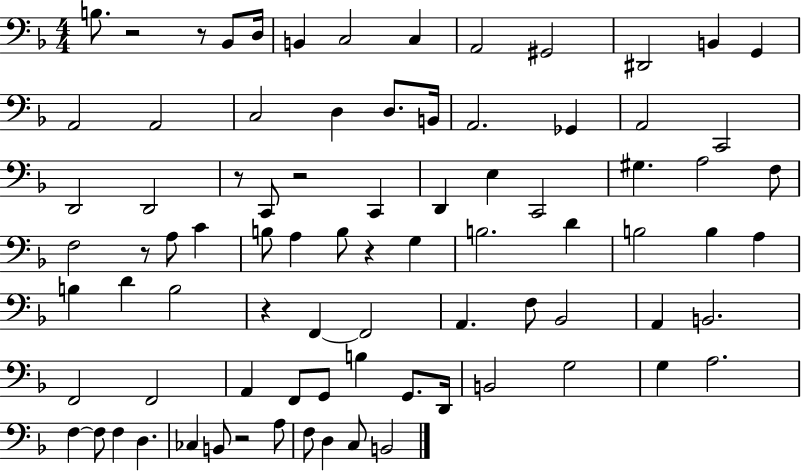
X:1
T:
M:4/4
L:1/8
K:F clef=bass
=B,3/2 z4 z _B,, D,/2 | =B,,2 C,4 C,2 | A,,4 ^G,,4 | ^D,,4 =B,,2 G,,2 |
A,,4 A,,4 | C,4 D,2 D,3/2 =B,,/2 | A,,6 _G,,2 | A,,4 C,,4 |
D,,4 D,,4 | z C,, z4 C,,2 | D,,2 E,2 C,,4 | ^G,3 A,4 F, |
F,4 z A, C2 | =B, A,2 =B, z2 G,2 | =B,6 D2 | =B,4 =B,2 A,2 |
=B,2 D2 =B,4 | z2 F,,2- F,,4 | A,,3 F, B,,4 | A,,2 =B,,6 |
F,,4 F,,4 | A,,2 F,, G,, =B,2 G,,3/2 D,,/2 | =B,,4 G,4 | G,2 A,6 |
F,2- F, F,2 D,3 | _C,2 =B,, z4 A, | F, D,2 C, =B,,4 |]